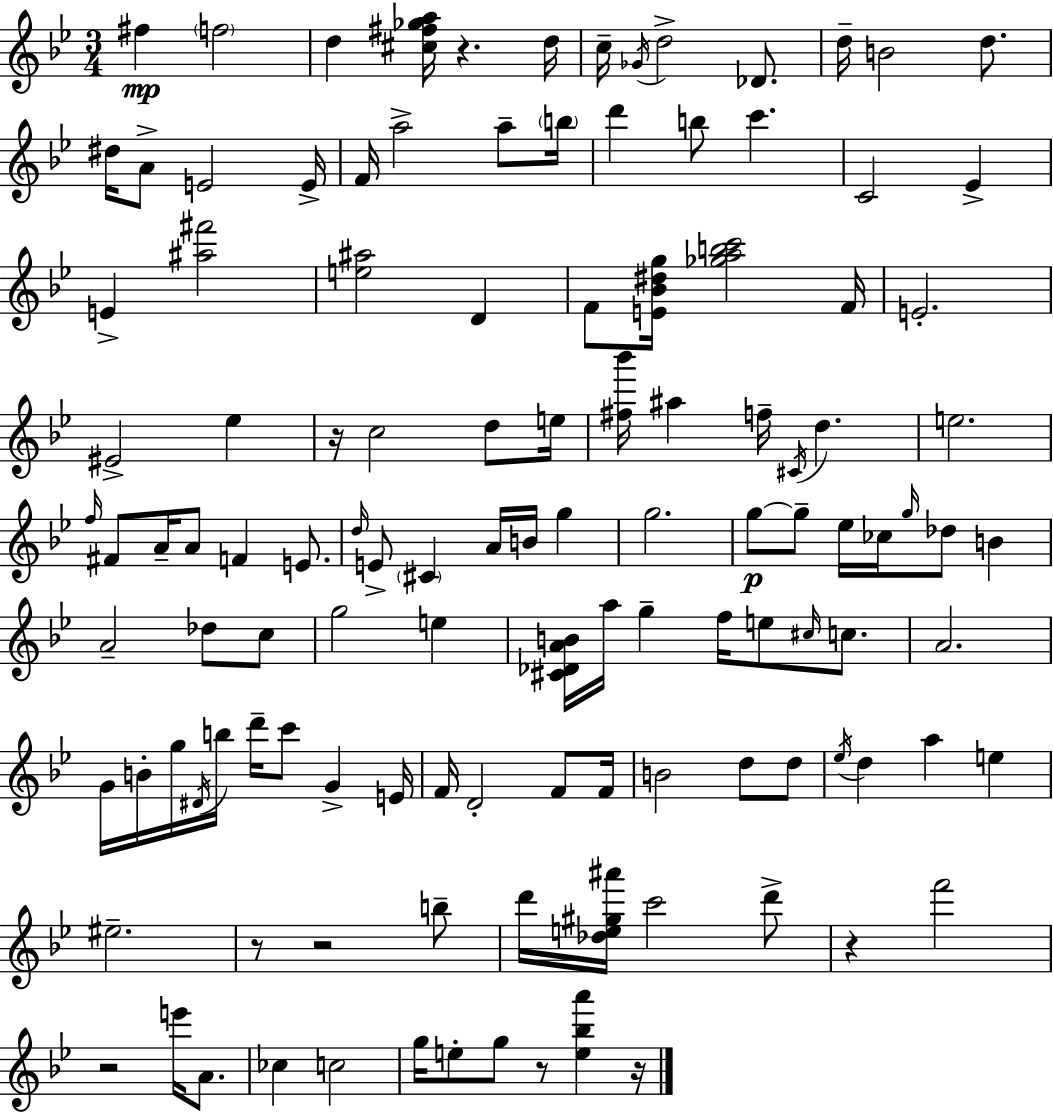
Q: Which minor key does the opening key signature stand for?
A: G minor